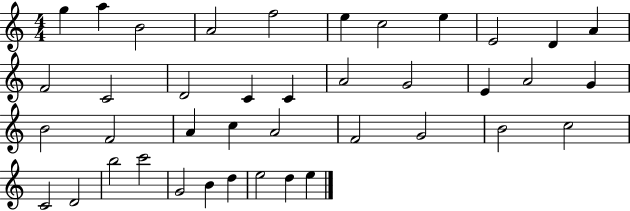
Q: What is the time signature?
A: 4/4